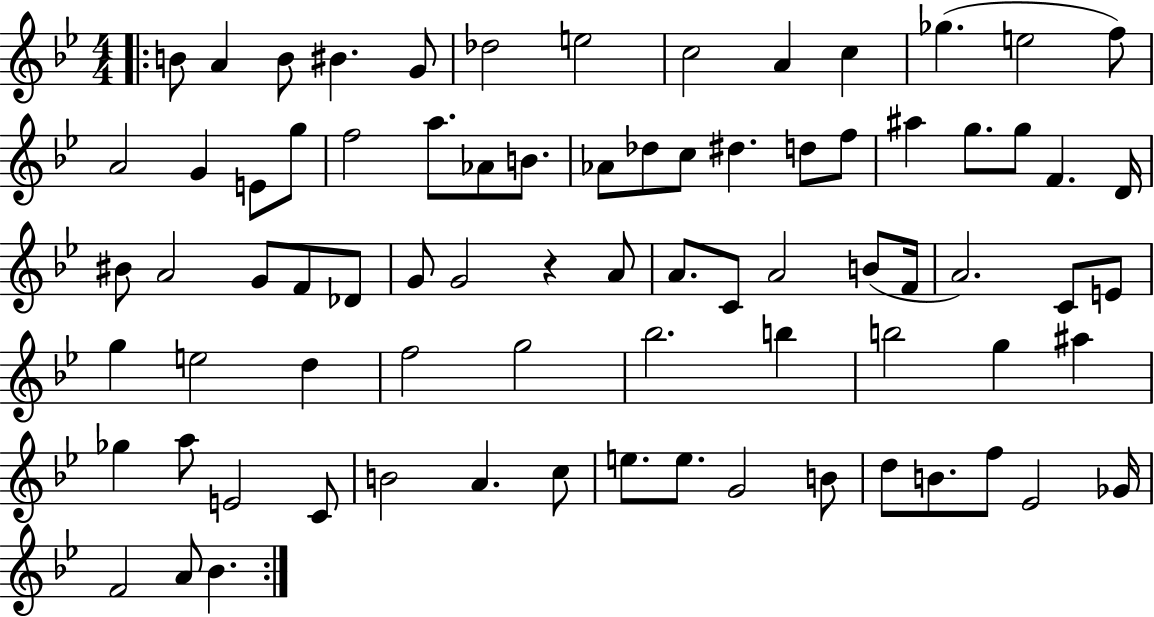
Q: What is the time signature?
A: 4/4